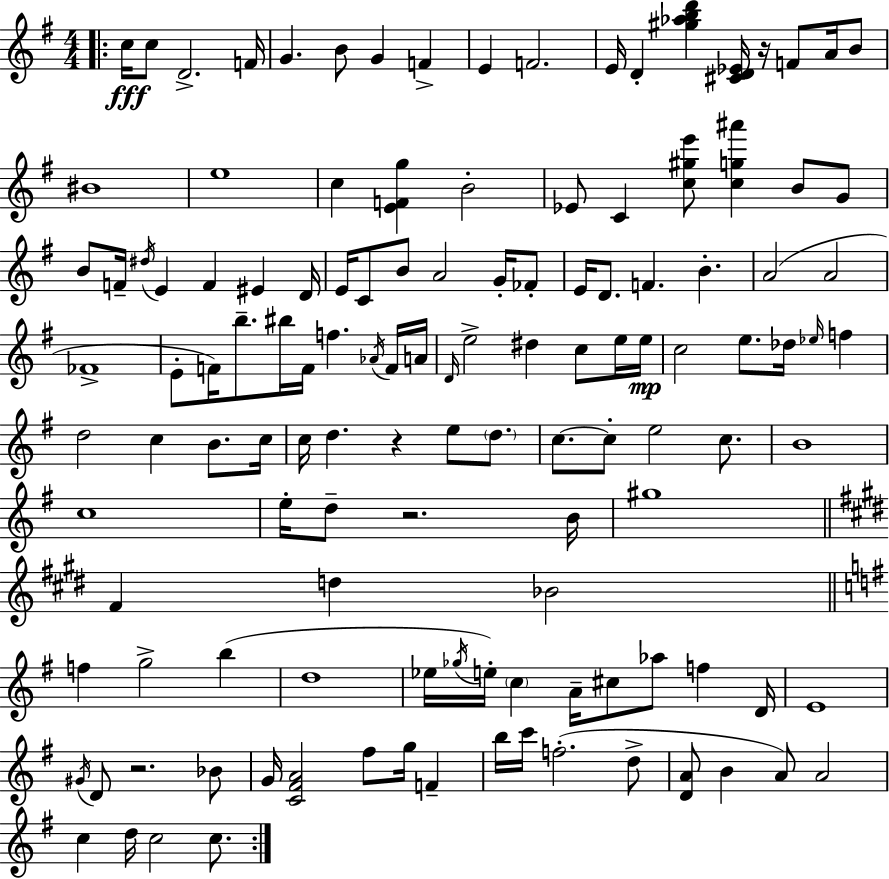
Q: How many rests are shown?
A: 4